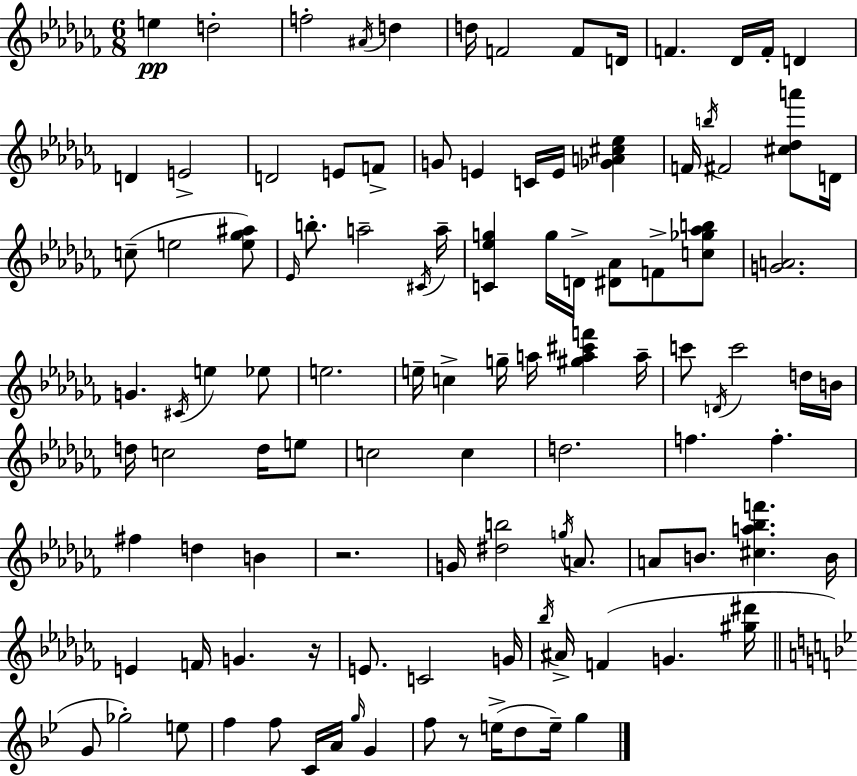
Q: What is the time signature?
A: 6/8